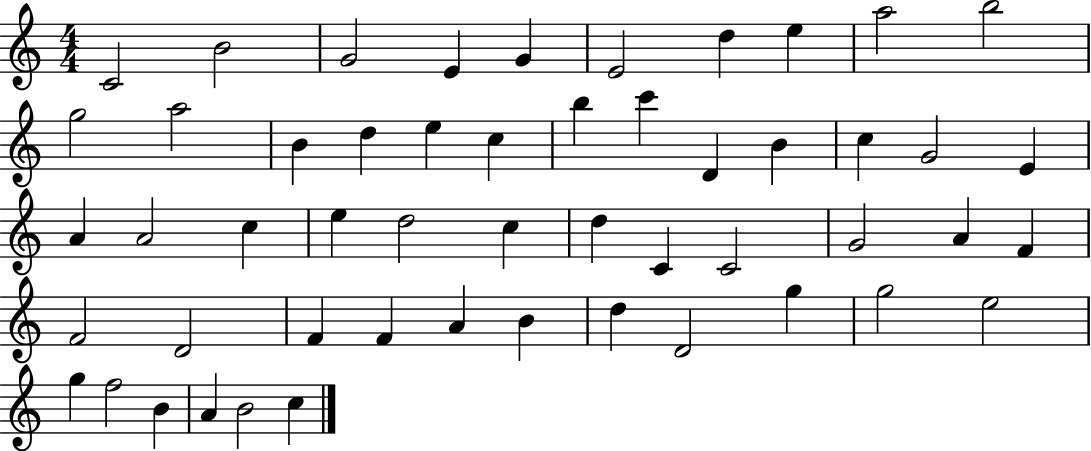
X:1
T:
M:4/4
L:1/8
K:C
C4 B4 | G4 E2 G2 | E4 d2 e2 | a4 b4 |
g4 a4 | B2 d2 e2 c2 | b2 c'2 D2 B2 | c2 G4 E2 |
A2 A4 c2 | e2 d4 c2 | d2 C2 C4 | G4 A2 F2 |
F4 D4 | F2 F2 A2 B2 | d2 D4 g2 | g4 e4 |
g2 f4 B2 | A2 B4 c2 |]